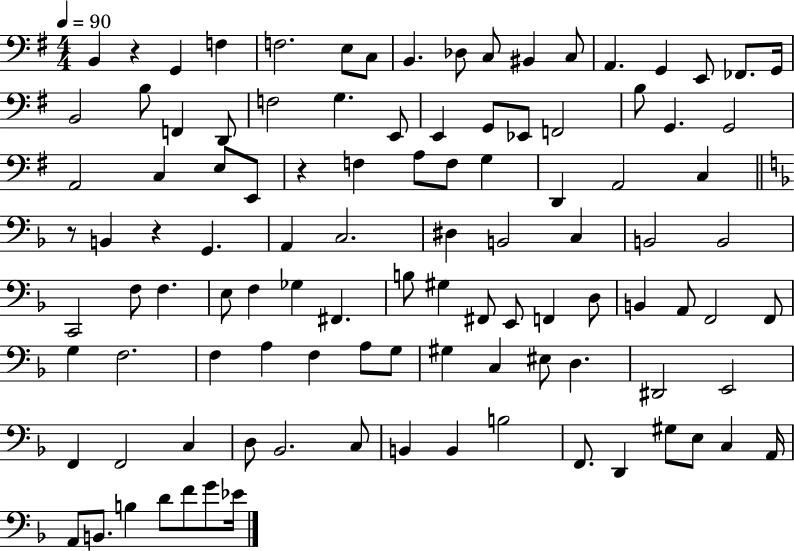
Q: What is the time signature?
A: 4/4